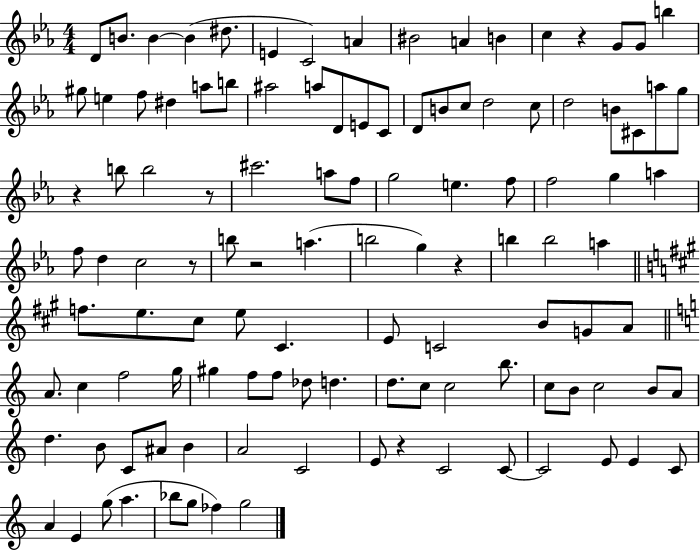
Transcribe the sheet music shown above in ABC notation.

X:1
T:
M:4/4
L:1/8
K:Eb
D =B3/2 =B2- (=B2 ^d3/2 | =E2 C4) =A2 | ^B4 =A2 =B2 | c2 z2 G G =b2 |
^g =e2 f ^d2 =a =b | ^a4 =a D =E C | D =B c d4 c | d4 =B ^C =a g |
z2 =b =b4 z | ^c'6 =a f | g4 =e3 f | f4 g2 =a2 |
f d2 c4 z | =b z4 (=a3 | =b4 g2) z2 | =b2 =b4 =a2 ||
K:A
=f3/2 e3/2 c e C3 | E =C4 B =G A ||
K:C
A3/2 c2 f4 g/2 | ^g2 f f _d =d3 | d3/2 c c4 b3/2 | c B c4 B A |
d3 B C ^A B2 | A4 C4 | E z2 C4 C- | C4 E E2 C |
A2 E2 (g a3 | _b g _f2) g4 |]